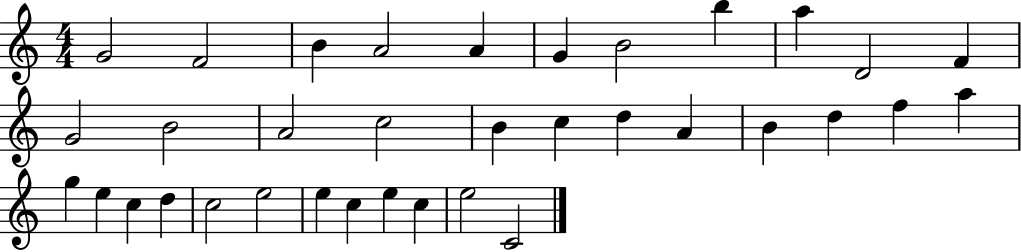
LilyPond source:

{
  \clef treble
  \numericTimeSignature
  \time 4/4
  \key c \major
  g'2 f'2 | b'4 a'2 a'4 | g'4 b'2 b''4 | a''4 d'2 f'4 | \break g'2 b'2 | a'2 c''2 | b'4 c''4 d''4 a'4 | b'4 d''4 f''4 a''4 | \break g''4 e''4 c''4 d''4 | c''2 e''2 | e''4 c''4 e''4 c''4 | e''2 c'2 | \break \bar "|."
}